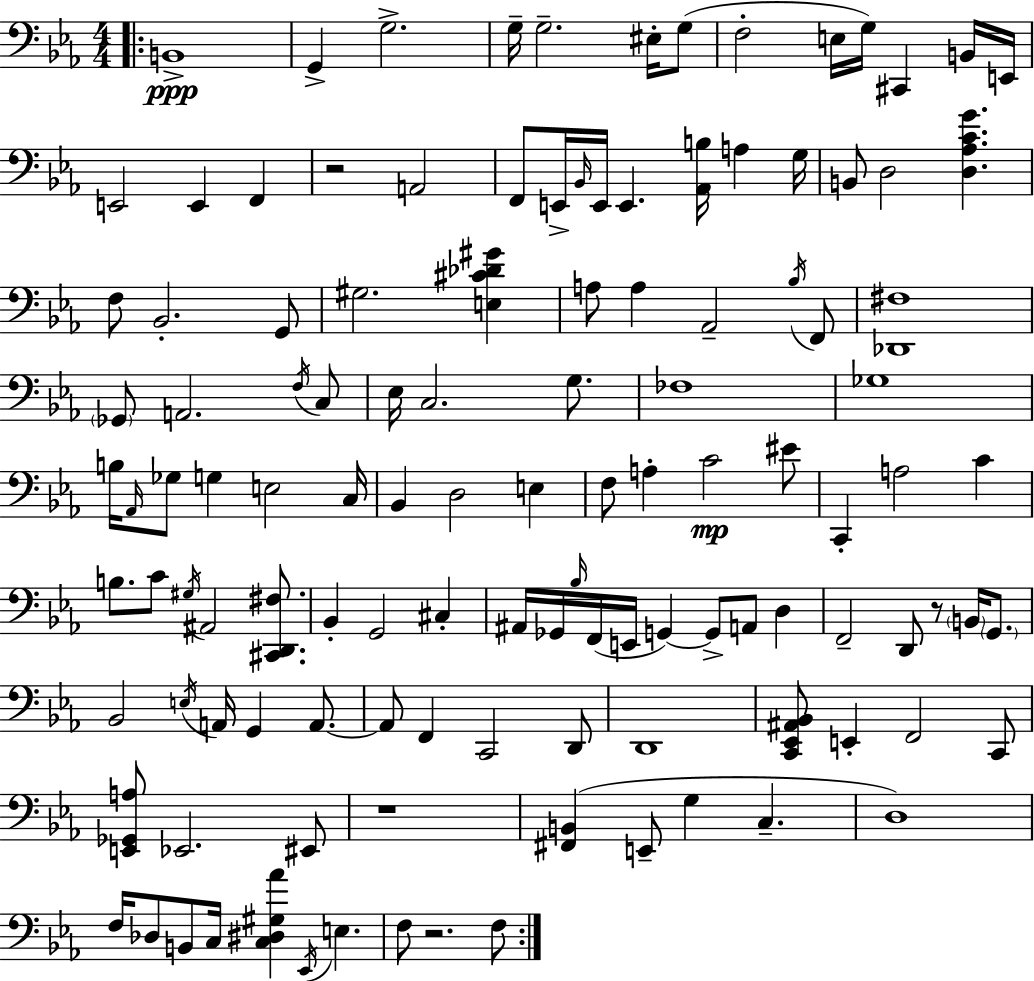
X:1
T:
M:4/4
L:1/8
K:Cm clef=bass
|: !ppp!!accent!=B,,8 | !accent!G,,2 !accent!G,6 | !tenuto!G,/2 !tenuto!G,6 .^E,/2 (G, | .F,4 =E,/2 G,/2) ^C,,2 =B,,/2 =E,,/2 |
=E,,4 =E,,2 F,,2 | z4 =A,,4 | F,, !accent!=E,,/2 {B,,/2} =E,,/2 =E,,3 [A,,=B,]/2 =A,2 G,/2 | =B,, D,4 [D,A,CG]3 |
F, .B,,6 G,, | ^G,6 [=E,^C_D^G]2 | =A, =A,2 !tenuto!_A,,4 {/B,/2} F,, | [_D,,^F,]8 |
_G,, =A,,6 {/F,/2} C, | E,/2 C,6 G,3/2 | _F,8 | _G,8 |
=B,/2 {A,,/2} _G, =G,2 =E,4 C,/2 | B,,2 D,4 =E,2 | F, .=A,2 !mp!C4 ^E | .C,,2 =A,4 C2 |
=B,3/2 C {/^G,/2} ^A,,4 [^C,,D,,^F,]3/2 | .B,,2 G,,4 .^C,2 | ^A,,/2 _G,,/2 {B,/2} (F,,/2 =E,,/2 =G,,2-) !accent!=G,, =A,, D,2 | !tenuto!F,,4 D,, z =B,,/2 G,,3/2 |
B,,4 {/=E,/2} =A,,/2 G,,2 =A,,3/2- | =A,, F,,2 C,,4 D,, | D,,8 | [C,,E,,^A,,B,,] .=E,,2 F,,4 C,, |
[=E,,_G,,=A,] _E,,6 ^E,, | z8 | ([^F,,=B,,]2 !tenuto!=E,, G,2 !tenuto!C,3 | D,8) |
F,/2 _D, =B,, C,/2 [C,^D,^G,A]2 {/E,,/2} =E,3 | F, z6 F, :|